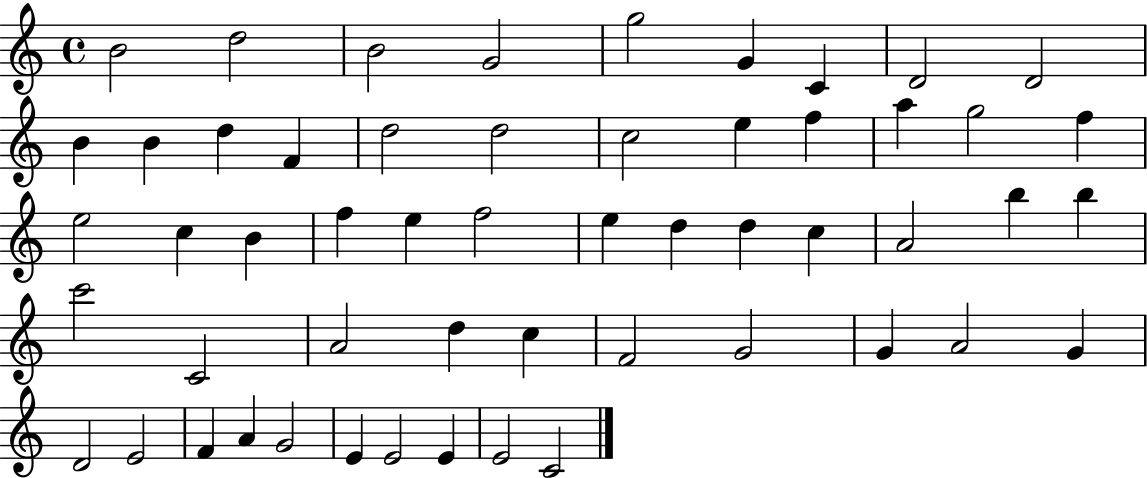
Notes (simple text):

B4/h D5/h B4/h G4/h G5/h G4/q C4/q D4/h D4/h B4/q B4/q D5/q F4/q D5/h D5/h C5/h E5/q F5/q A5/q G5/h F5/q E5/h C5/q B4/q F5/q E5/q F5/h E5/q D5/q D5/q C5/q A4/h B5/q B5/q C6/h C4/h A4/h D5/q C5/q F4/h G4/h G4/q A4/h G4/q D4/h E4/h F4/q A4/q G4/h E4/q E4/h E4/q E4/h C4/h